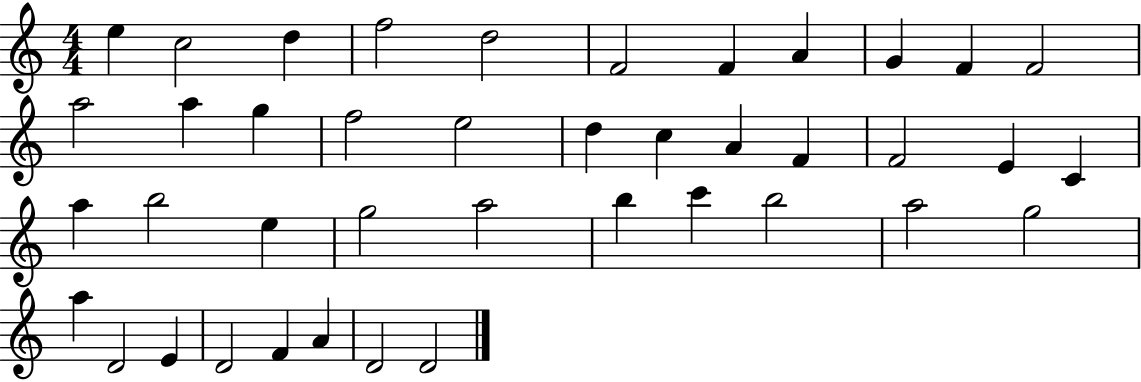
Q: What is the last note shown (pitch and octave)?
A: D4